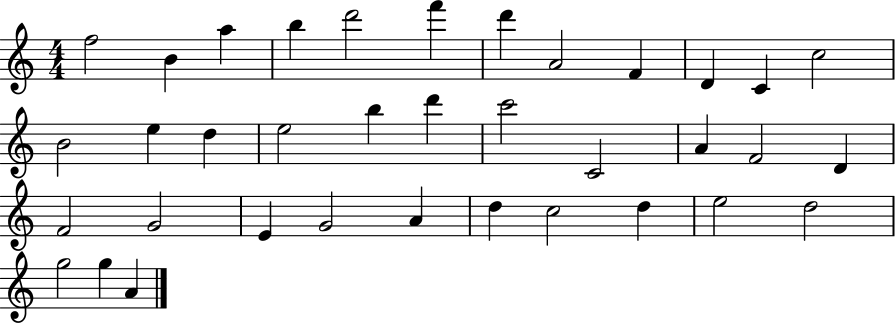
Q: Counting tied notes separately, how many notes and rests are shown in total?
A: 36